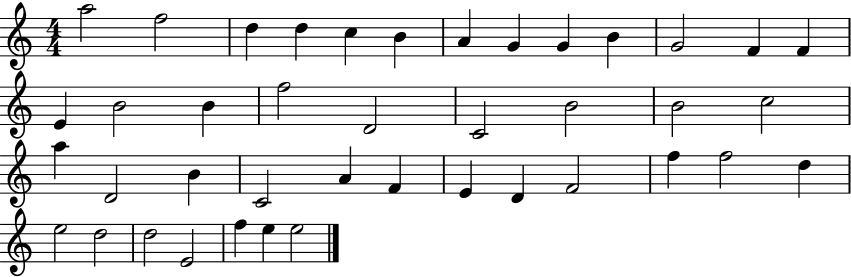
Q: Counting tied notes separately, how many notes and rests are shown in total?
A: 41